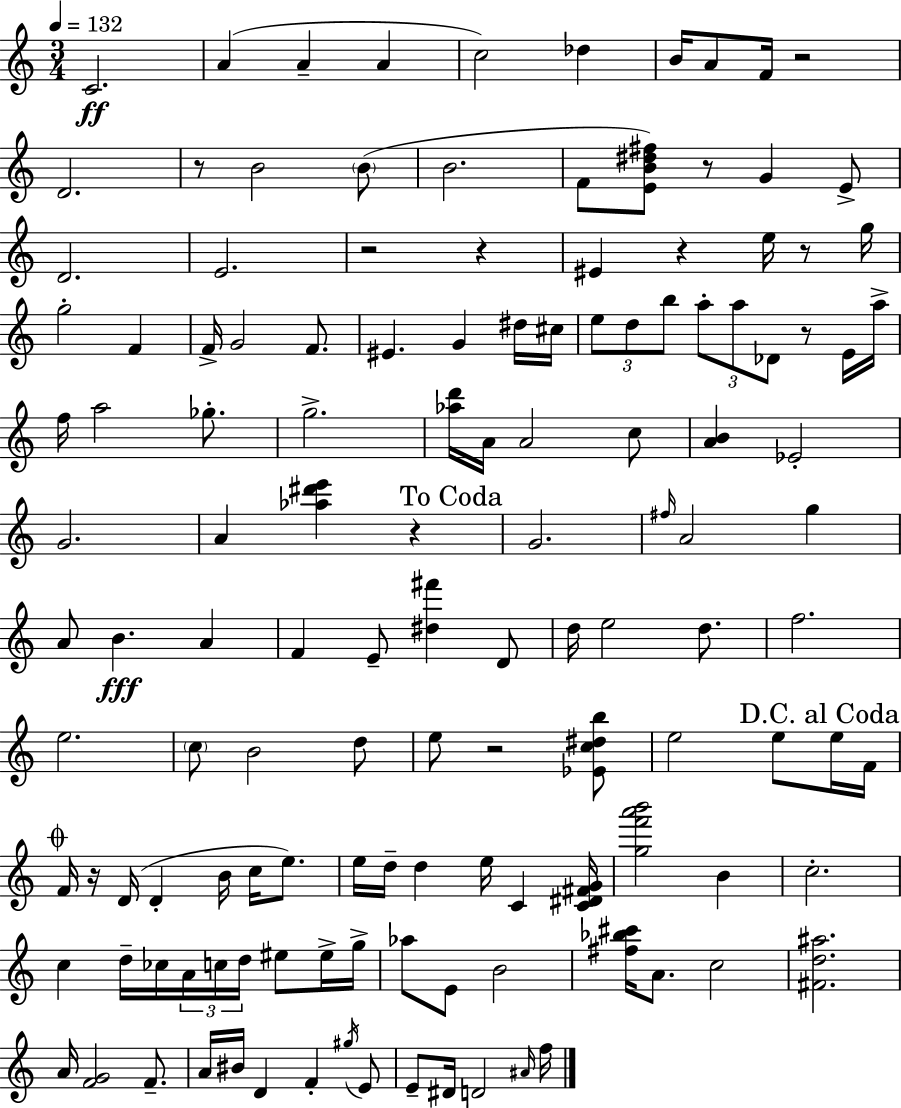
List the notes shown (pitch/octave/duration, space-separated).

C4/h. A4/q A4/q A4/q C5/h Db5/q B4/s A4/e F4/s R/h D4/h. R/e B4/h B4/e B4/h. F4/e [E4,B4,D#5,F#5]/e R/e G4/q E4/e D4/h. E4/h. R/h R/q E#4/q R/q E5/s R/e G5/s G5/h F4/q F4/s G4/h F4/e. E#4/q. G4/q D#5/s C#5/s 3(E5/e D5/e B5/e) 3(A5/e A5/e Db4/e) R/e E4/s A5/s F5/s A5/h Gb5/e. G5/h. [Ab5,D6]/s A4/s A4/h C5/e [A4,B4]/q Eb4/h G4/h. A4/q [Ab5,D#6,E6]/q R/q G4/h. {F#5/s} A4/h G5/q A4/e B4/q. A4/q F4/q E4/e [D#5,F#6]/q D4/e D5/s E5/h D5/e. F5/h. E5/h. C5/e B4/h D5/e E5/e R/h [Eb4,C5,D#5,B5]/e E5/h E5/e E5/s F4/s F4/s R/s D4/s D4/q B4/s C5/s E5/e. E5/s D5/s D5/q E5/s C4/q [C4,D#4,F#4,G4]/s [G5,F6,A6,B6]/h B4/q C5/h. C5/q D5/s Cb5/s 3(A4/s C5/s D5/s) E#5/e E#5/s G5/s Ab5/e E4/e B4/h [F#5,Bb5,C#6]/s A4/e. C5/h [F#4,D5,A#5]/h. A4/s [F4,G4]/h F4/e. A4/s B#4/s D4/q F4/q {G#5/s} E4/e E4/e D#4/s D4/h {A#4/s} F5/s